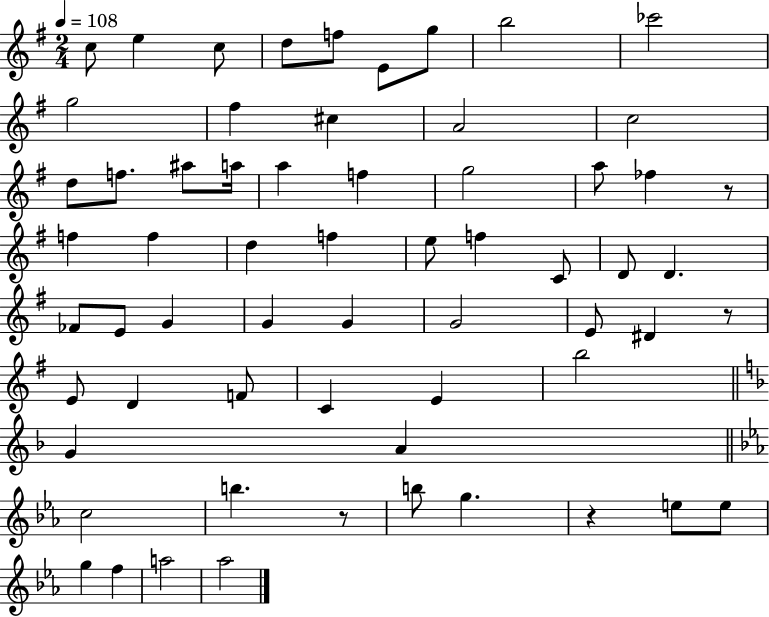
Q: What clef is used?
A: treble